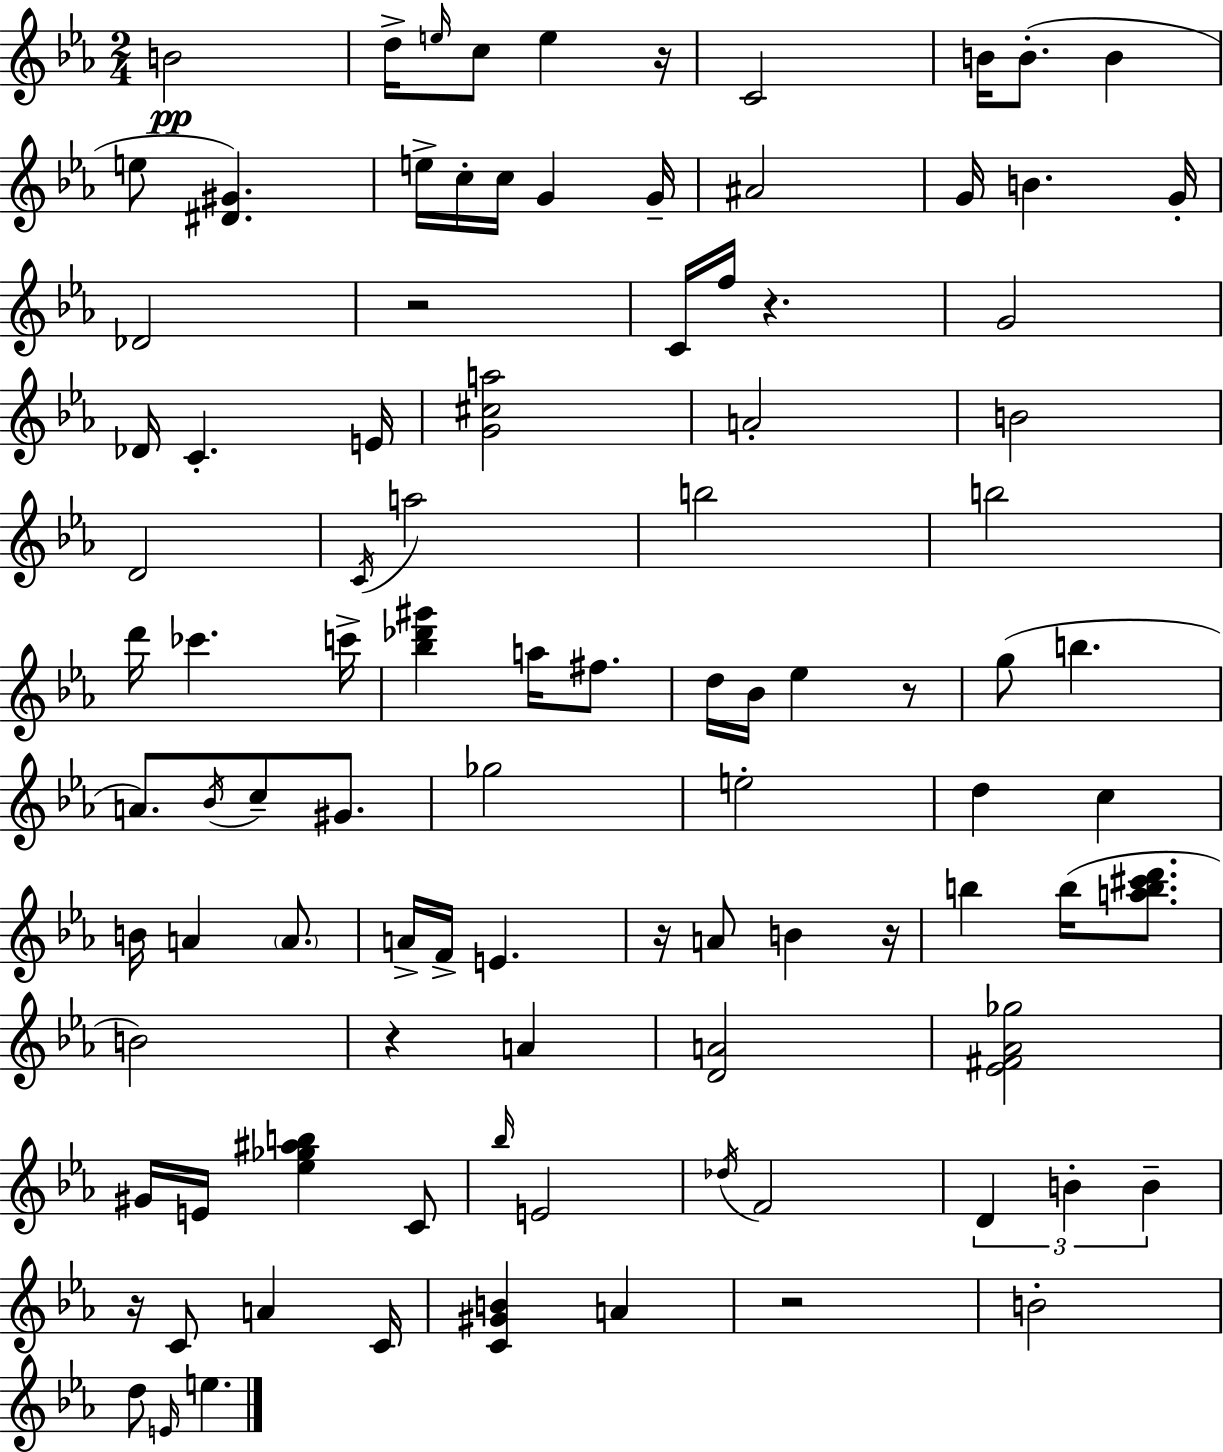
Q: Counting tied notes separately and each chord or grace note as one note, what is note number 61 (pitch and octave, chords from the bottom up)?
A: A4